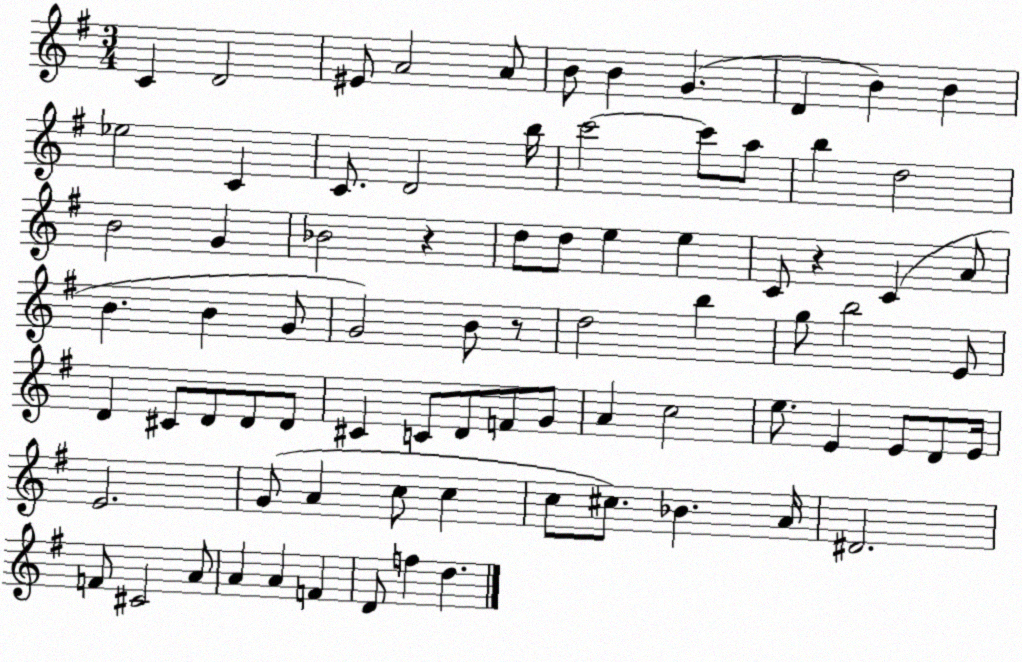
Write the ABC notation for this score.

X:1
T:
M:3/4
L:1/8
K:G
C2 D4 | ^E A4 A | B B2 (G3 | D2 B2) B2 |
_e4 C2 | C3/2 D4 b/2 | c'4- c' a | b2 d4 |
B4 G2 | _B4 z2 | d d e2 e2 | C z2 (C2 A |
B3 B2 G | G4) B z | d4 b2 | g b4 E |
D2 ^C D D D | ^C2 =C D =F G | A2 c4 | e3/2 E2 E D E/2 |
E6 | (G A2 c c2 | c ^c3/2) _B3 A/2 | ^D6 |
=F ^C4 A | A2 A2 =F2 | D =f2 d3 |]